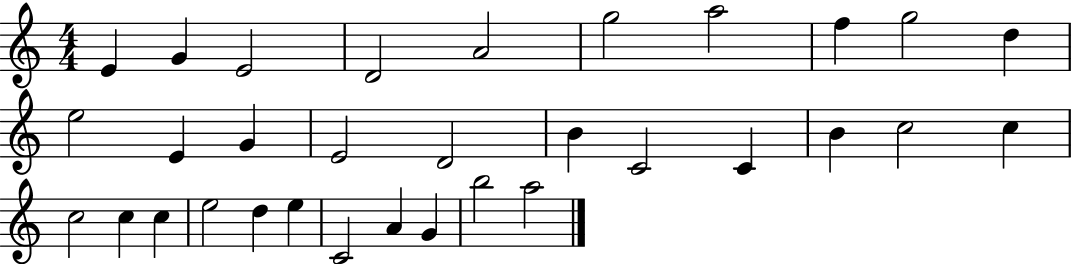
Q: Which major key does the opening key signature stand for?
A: C major